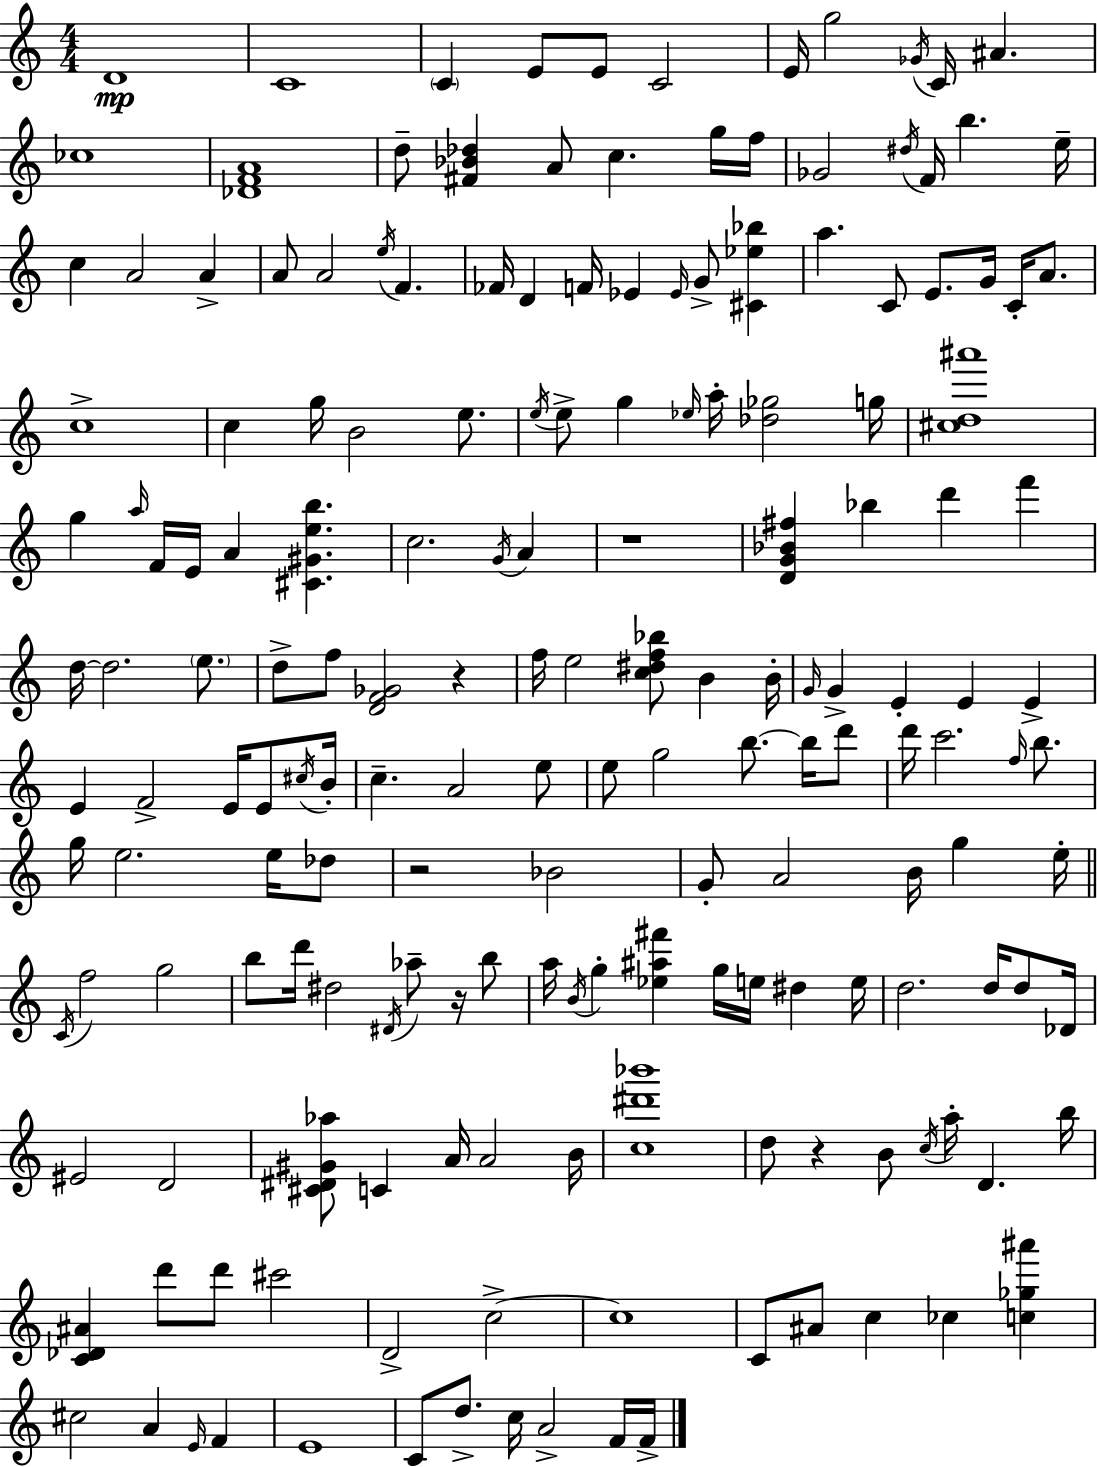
X:1
T:
M:4/4
L:1/8
K:Am
!mp!D8 | C8 | C2 E E C4 | E/2 g4 {/_G/2} C/2 ^A3 |
_c8 | [_DFA]8 | !tenuto!d [^F_B_d]2 A c3 g/2 =f/2 | _G4 {/^d/2} F/2 b3 !tenuto!e/2 |
c2 A4 !accent!A2 | A A4 {/e/2} F3 | _F/2 D2 =F/2 _E2 {_E/2} !accent!G [^C_e_b]2 | a3 C E3/2 G/2 .C/2 A3/2 |
!accent!c8 | c2 g/2 B4 e3/2 | {/e/2} !accent!e g2 {_e/2} .a/2 [_d_g]4 =g/2 | [^cd^a']8 |
g2 {a/2} F/2 E/2 A2 [^C^Geb]3 | c6 {/G/2} A2 | z8 | [DG_B^f]2 _b2 d'2 =f'2 |
d/2- d6 e3/2 | !accent!d f [DF_G]4 z2 | f/2 e4 [c^df_b] =B2 .=B/2 | {G/2} !accent!G2 .E2 E2 !accent!E2 |
E2 !accent!F4 E/2 E {/^c/2} .B/2 | !tenuto!c3 A4 e | e g4 b3/2- b/2 d' | d'/2 c'6 {f/2} b3/2 |
g/2 e6 e/2 _d | z4 _B4 | .G A4 B/2 g2 .e/2 ||
K:C
{/C/2} f4 g4 | b d'/2 ^d4 {/^D/2} !tenuto!_a z/2 b | a/2 {/B/2} .g2 [_e^a^f']2 g/2 =e/2 ^d2 =e/2 | d6 d/2 d _D/2 |
^E4 D4 | [^C^D^G_a] =C2 =A/2 =A4 B/2 | [c^d'_b']8 | d z2 B {/c/2} .a/2 D3 b/2 |
[C_D^A]2 =d' =d' ^c'4 | !accent!D4 !accent!c4- | c8 | C ^A c2 _c2 [=c_g^a']2 |
^c4 A2 {E/2} F2 | E8 | C !accent!d3/2 c/2 !accent!A4 F/2 !accent!F/2 |]